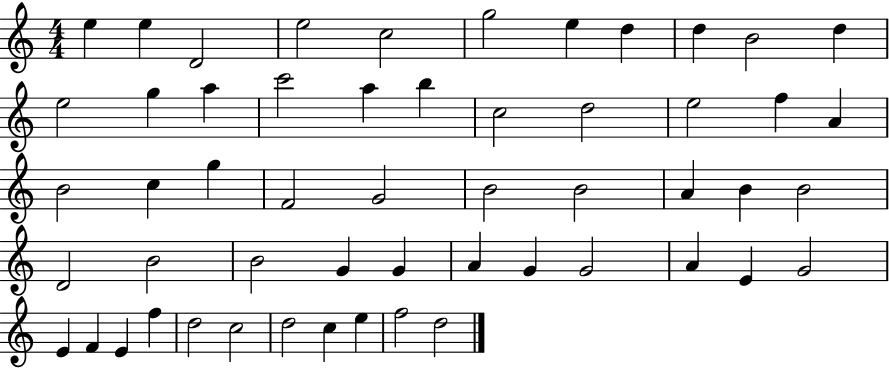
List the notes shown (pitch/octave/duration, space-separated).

E5/q E5/q D4/h E5/h C5/h G5/h E5/q D5/q D5/q B4/h D5/q E5/h G5/q A5/q C6/h A5/q B5/q C5/h D5/h E5/h F5/q A4/q B4/h C5/q G5/q F4/h G4/h B4/h B4/h A4/q B4/q B4/h D4/h B4/h B4/h G4/q G4/q A4/q G4/q G4/h A4/q E4/q G4/h E4/q F4/q E4/q F5/q D5/h C5/h D5/h C5/q E5/q F5/h D5/h